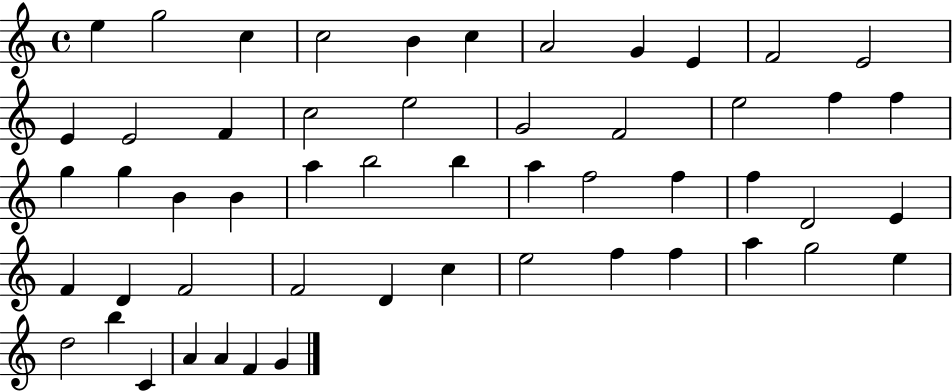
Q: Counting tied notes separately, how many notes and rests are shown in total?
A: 53